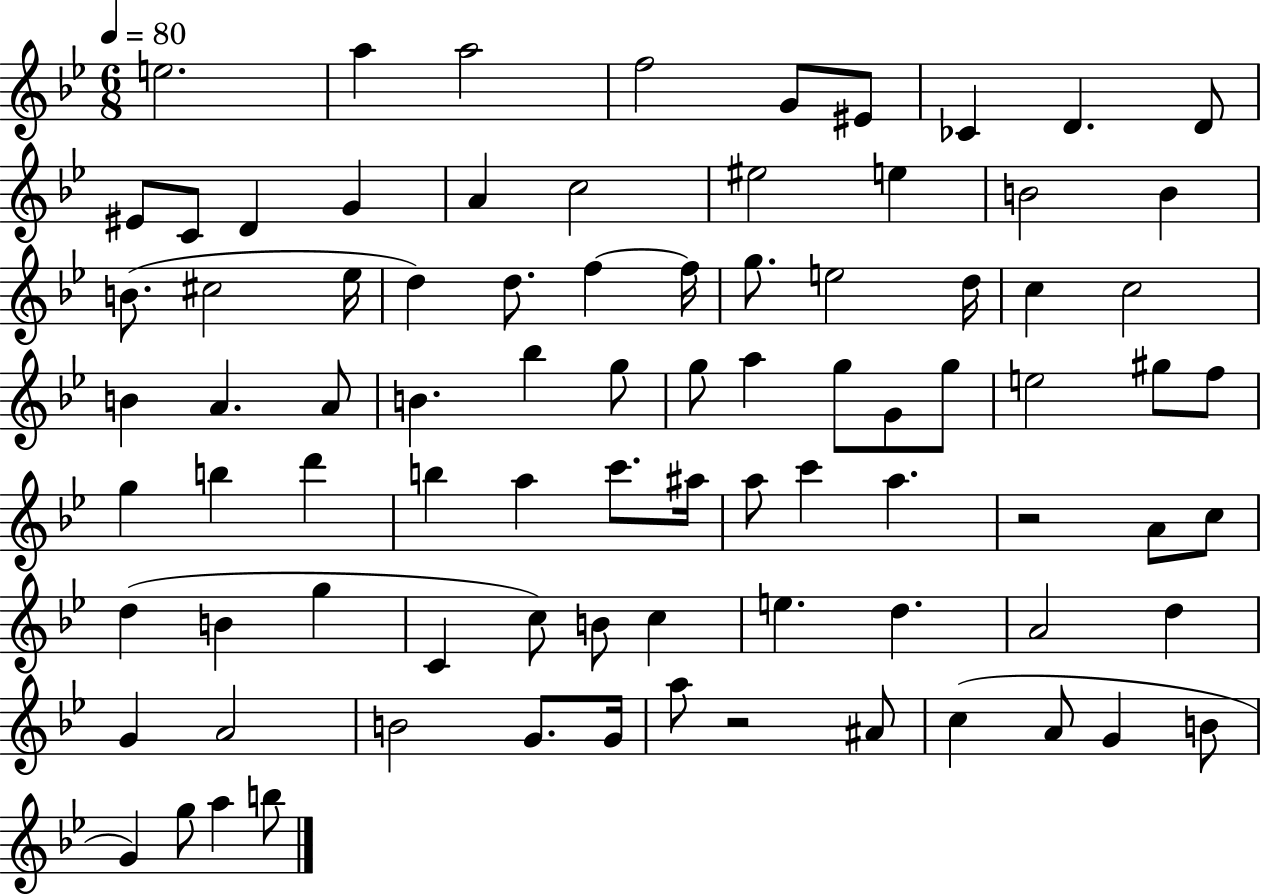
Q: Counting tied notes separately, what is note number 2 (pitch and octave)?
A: A5